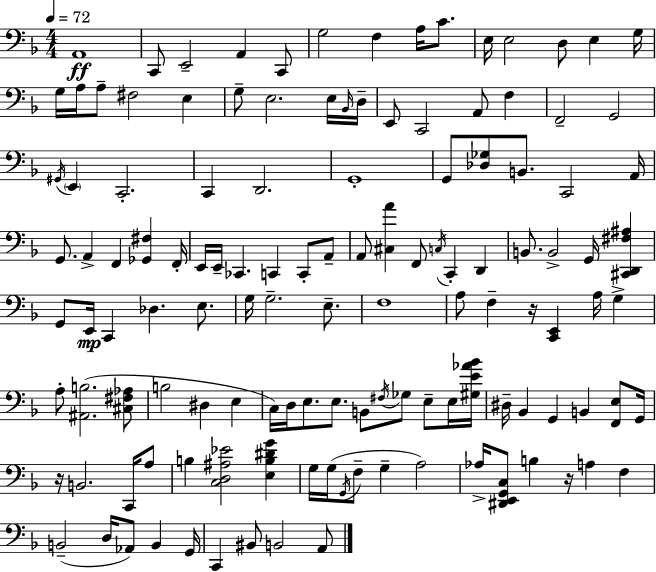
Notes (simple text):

A2/w C2/e E2/h A2/q C2/e G3/h F3/q A3/s C4/e. E3/s E3/h D3/e E3/q G3/s G3/s A3/s A3/e F#3/h E3/q G3/e E3/h. E3/s {Bb2/s} D3/s E2/e C2/h A2/e F3/q F2/h G2/h {G#2/s} E2/q C2/h. C2/q D2/h. G2/w G2/e [Db3,Gb3]/e B2/e. C2/h A2/s G2/e. A2/q F2/q [Gb2,F#3]/q F2/s E2/s E2/s Cb2/q. C2/q C2/e A2/e A2/e [C#3,A4]/q F2/e {C3/s} C2/q D2/q B2/e. B2/h G2/s [C#2,D2,F#3,A#3]/q G2/e E2/s C2/q Db3/q. E3/e. G3/s G3/h. E3/e. F3/w A3/e F3/q R/s [C2,E2]/q A3/s G3/q A3/e [A#2,B3]/h. [C#3,F#3,Ab3]/e B3/h D#3/q E3/q C3/s D3/s E3/e. E3/e. B2/e {F#3/s} Gb3/e E3/e E3/s [G#3,E4,Ab4,Bb4]/s D#3/s Bb2/q G2/q B2/q [F2,E3]/e G2/s R/s B2/h. C2/s A3/e B3/q [C3,D3,A#3,Eb4]/h [E3,B3,D#4,G4]/q G3/s G3/s {G2/s} F3/e G3/q A3/h Ab3/s [D#2,E2,G2,C3]/e B3/q R/s A3/q F3/q B2/h D3/s Ab2/e B2/q G2/s C2/q B#2/e B2/h A2/e